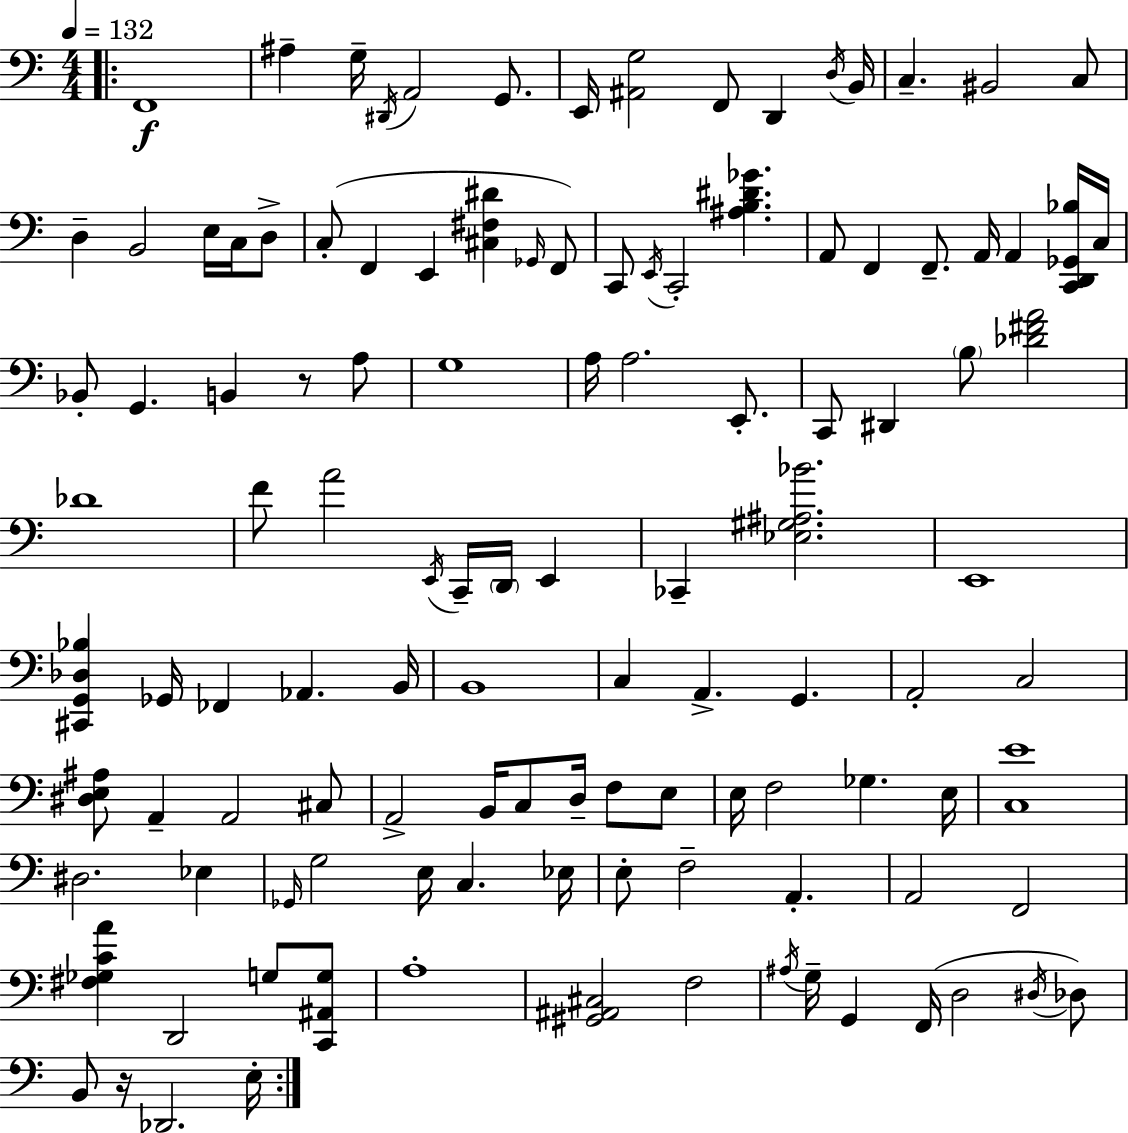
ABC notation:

X:1
T:
M:4/4
L:1/8
Q:1/4=132
K:C clef=bass
|: !f!F,,8 | !tenuto!^A,2 !tenuto!G,/2 {/^D,,/2} =A,,4 G,,3/2 | E,,/2 [^A,,G,]4 F,, D,,2 {/D,/2} B,,/2 | !tenuto!C,3 ^B,,4 C, |
!tenuto!D,2 B,,4 E,/2 C,/2 !accent!D, | (.C, F,,2 E,,2 [^C,^F,^D]2 {_G,,/2} =F,,) | C,, {/E,,/2} .C,,4 [^A,B,^D_G]3 | A,, F,,2 !tenuto!F,,3/2 A,,/2 A,,2 [C,,D,,_G,,_B,]/2 C,/2 |
._B,, G,,3 =B,,2 z A, | G,8 | A,/2 A,6 .E,,3/2 | C,, ^D,,2 B, [_D^FA]4 |
_D8 | F A4 {/E,,/2} !tenuto!C,,/2 D,,/2 E,,2 | !tenuto!_C,,2 [_E,^G,^A,_B]6 | E,,8 |
[^C,,G,,_D,_B,]2 _G,,/2 _F,,2 _A,,3 =B,,/2 | B,,8 | C,2 !accent!A,,3 G,,3 | .A,,4 C,4 |
[^D,E,^A,] !tenuto!=A,,2 =A,,4 ^C, | !accent!A,,4 B,,/2 C, !tenuto!D,/2 F, E, | E,/2 F,4 _G,3 E,/2 | [C,E]8 |
^D,6 _E,2 | {_G,,/2} =G,4 E,/2 C,3 _E,/2 | .E, !tenuto!F,4 .A,,3 | A,,4 F,,4 |
[^F,_G,CA]2 D,,4 =G, [C,,^A,,=G,] | .A,8 | [^G,,^A,,^C,]4 F,4 | {/^A,/2} !tenuto!G,/2 G,,2 (F,,/2 D,4 {/^D,/2} _D,) |
B,, z/2 _D,,6 .E,/2 :|